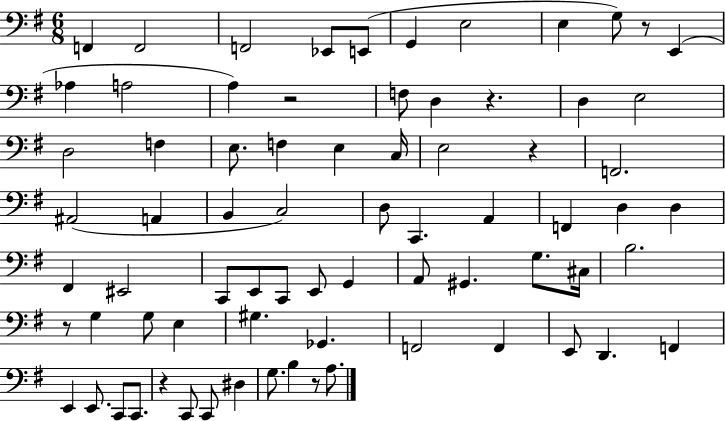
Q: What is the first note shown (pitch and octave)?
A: F2